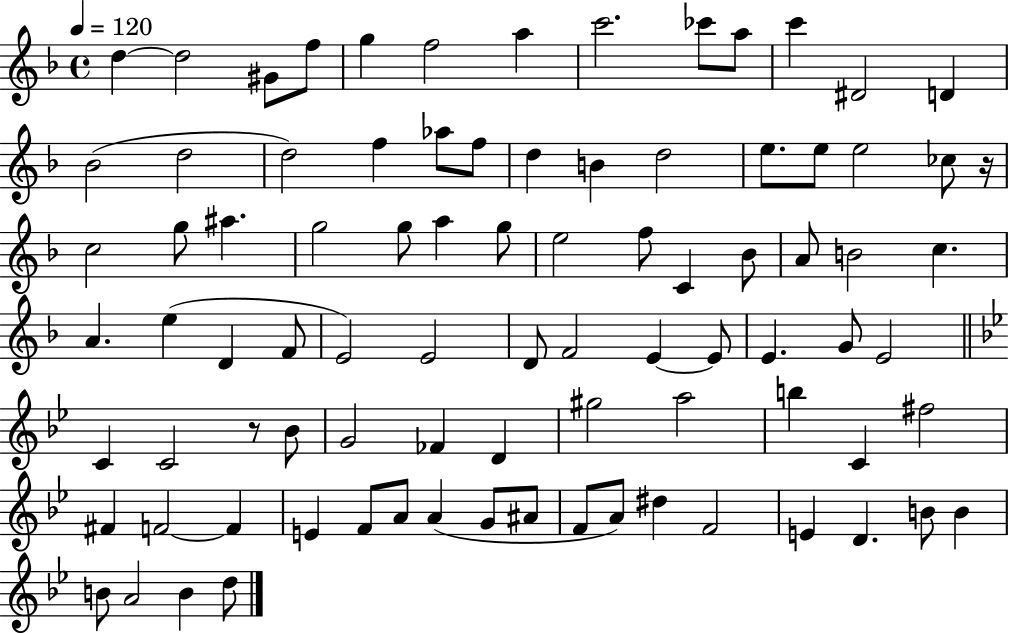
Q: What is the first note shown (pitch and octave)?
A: D5